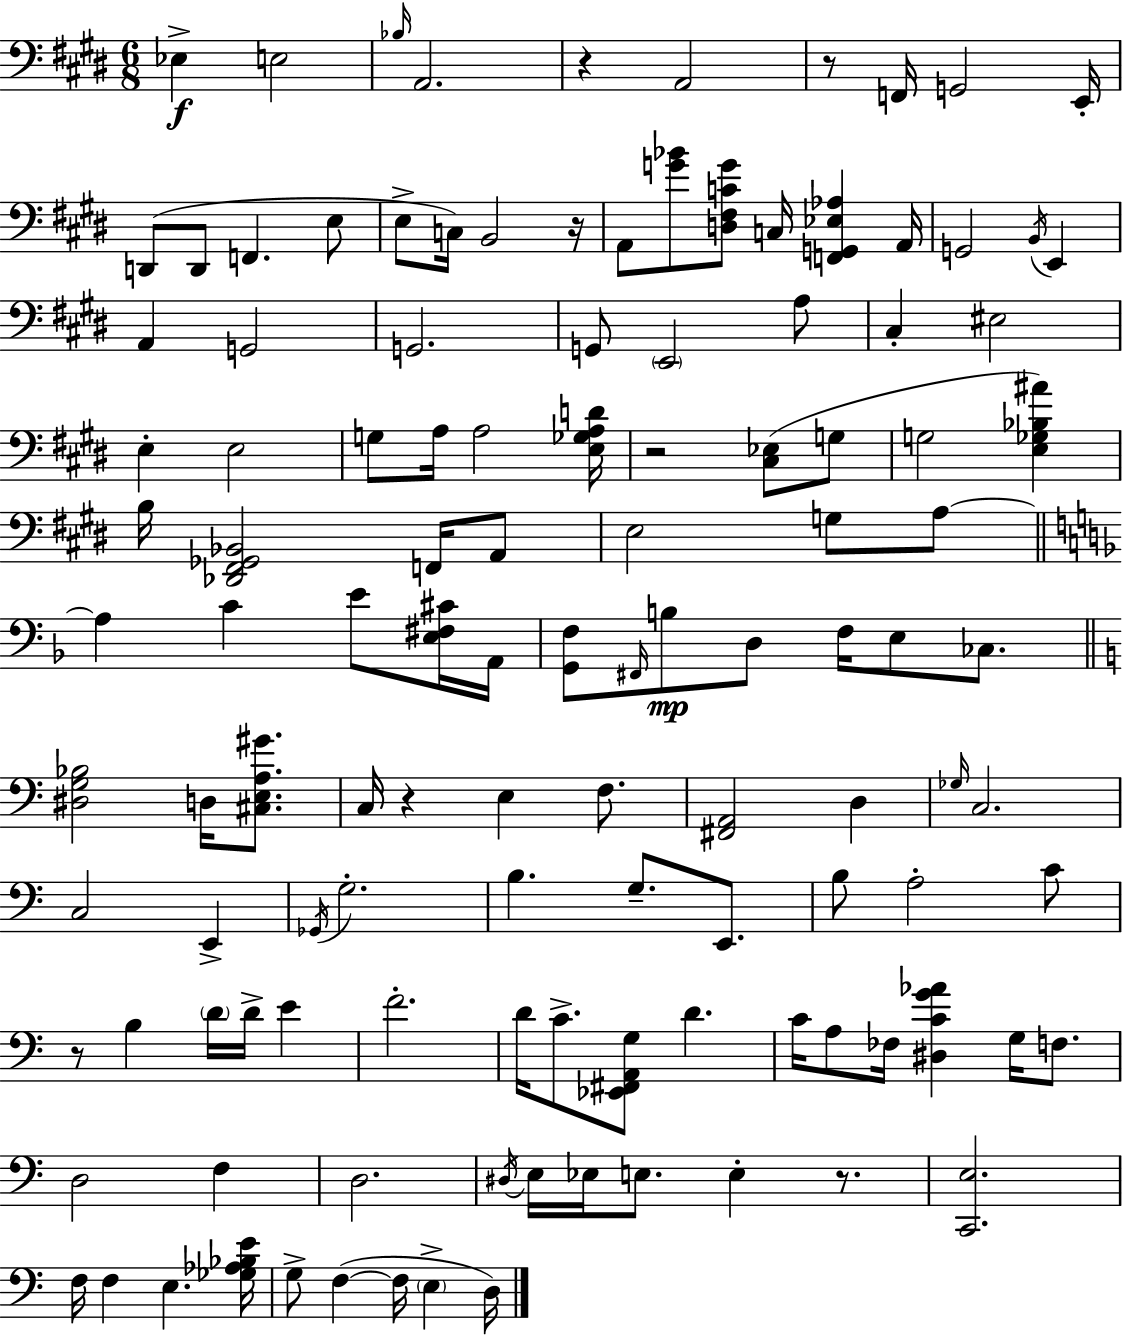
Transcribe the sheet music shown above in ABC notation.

X:1
T:
M:6/8
L:1/8
K:E clef=bass
!f!!accent!_E,2 =E,4 | {_B,/2} A,,6 | z2 A,,4 | z =F,,/2 =G,,4 .E,,/2 |
(=D,, =D,, =F,,3 E, | !accent!E, =C,/2) B,,4 z/2 | A,, [=G_B] [=D,F,=C=G] =C,/2 [=F,,=G,,_E,_A,]2 =A,,/2 | =G,,4 {/B,,/2} E,,2 |
A,,2 =G,,4 | =G,,6 | =G,, E,,4 A, | .C,2 ^E,4 |
.E,2 E,4 | =G, A,/2 A,4 [E,_G,A,=D]/2 | z4 ([C,_E,] =G, | =G,4 [E,_G,_B,^A]2) |
B,/2 [_D,,F,,_G,,_B,,]4 =F,,/2 A,, | E,4 =G, A,- ||
K:Dm clef=bass
A,2 C2 E [E,^F,^C]/2 A,,/2 | [G,,F,] {^F,,/2} !mp!=B, D, =F,/2 E, _C,3/2 ||
K:C clef=bass
[^D,G,_B,]4 =D,/2 [^C,E,A,^G]3/2 | C,/2 z2 E,2 F,3/2 | [^F,,A,,]4 D,2 | {_G,/2} C,6 |
C,4 !accent!E,,2 | {/_G,,/2} .=G,6 | B,3 !tenuto!G,3/2 E,,3/2 | B, .A,4 C |
z B,2 D/2 !accent!D/2 E2 | .F6 | D/2 !accent!C3/2 [_E,,^F,,A,,G,] D3 | C/2 A, _F,/2 [^D,CG_A]2 G,/2 =F,3/2 |
D,4 F,2 | D,6 | {/^D,/2} E,/2 _E,/2 =E,3/2 .=E,2 z3/2 | [C,,E,]6 |
F,/2 F,2 E,3 [_G,_A,_B,E]/2 | !accent!G, (F,2- F,/2 !accent!E,2 D,/2) |]